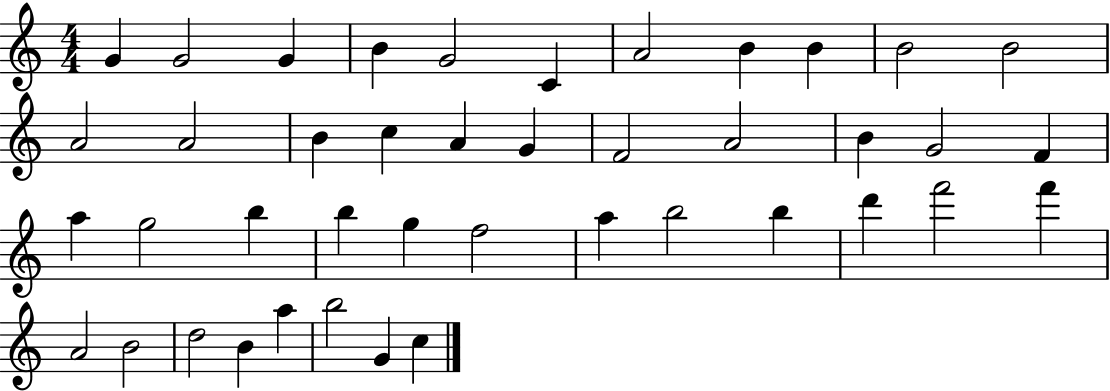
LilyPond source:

{
  \clef treble
  \numericTimeSignature
  \time 4/4
  \key c \major
  g'4 g'2 g'4 | b'4 g'2 c'4 | a'2 b'4 b'4 | b'2 b'2 | \break a'2 a'2 | b'4 c''4 a'4 g'4 | f'2 a'2 | b'4 g'2 f'4 | \break a''4 g''2 b''4 | b''4 g''4 f''2 | a''4 b''2 b''4 | d'''4 f'''2 f'''4 | \break a'2 b'2 | d''2 b'4 a''4 | b''2 g'4 c''4 | \bar "|."
}